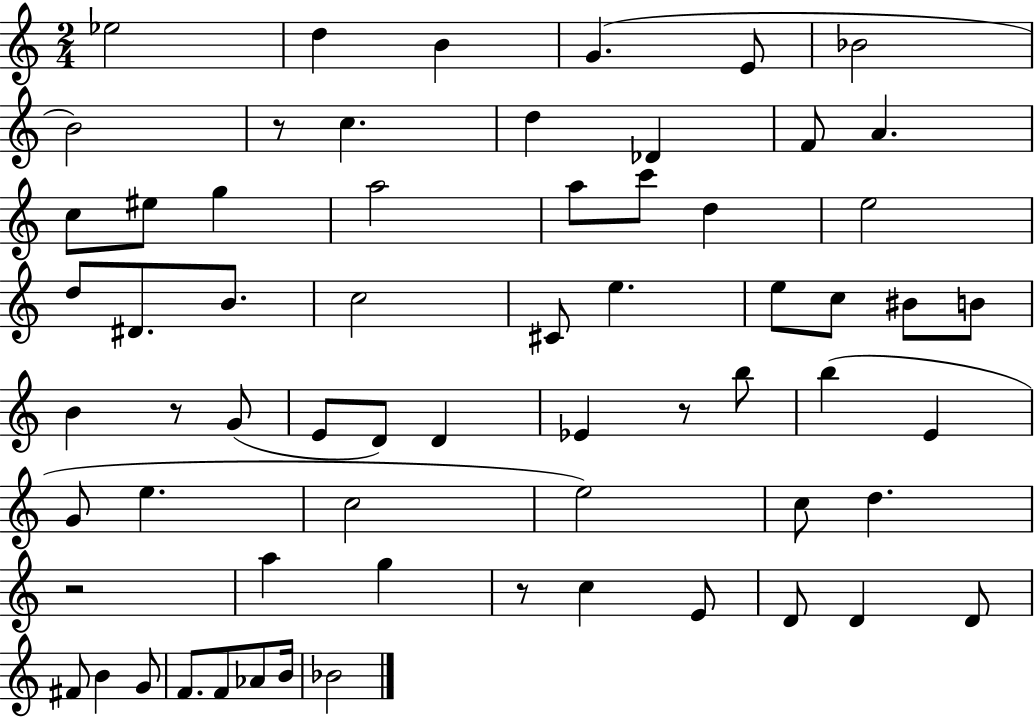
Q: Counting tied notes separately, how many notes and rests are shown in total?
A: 65